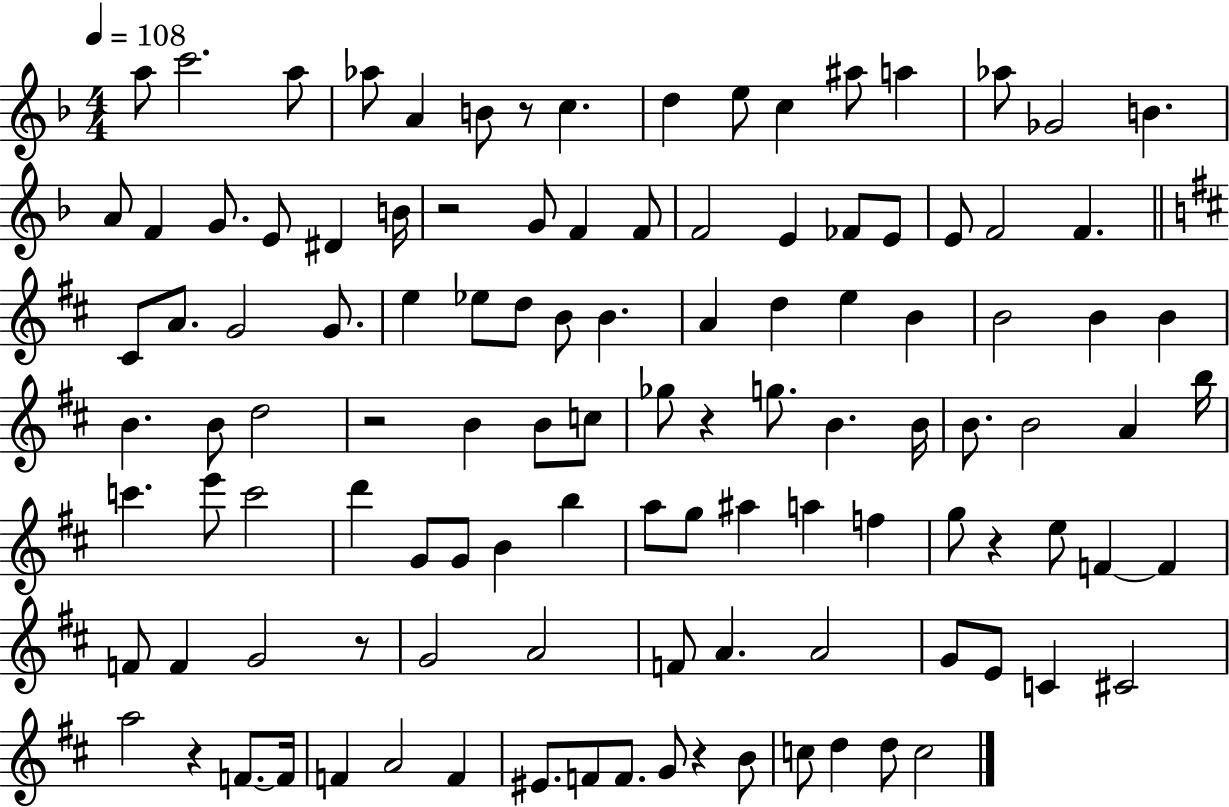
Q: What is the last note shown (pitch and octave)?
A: C5